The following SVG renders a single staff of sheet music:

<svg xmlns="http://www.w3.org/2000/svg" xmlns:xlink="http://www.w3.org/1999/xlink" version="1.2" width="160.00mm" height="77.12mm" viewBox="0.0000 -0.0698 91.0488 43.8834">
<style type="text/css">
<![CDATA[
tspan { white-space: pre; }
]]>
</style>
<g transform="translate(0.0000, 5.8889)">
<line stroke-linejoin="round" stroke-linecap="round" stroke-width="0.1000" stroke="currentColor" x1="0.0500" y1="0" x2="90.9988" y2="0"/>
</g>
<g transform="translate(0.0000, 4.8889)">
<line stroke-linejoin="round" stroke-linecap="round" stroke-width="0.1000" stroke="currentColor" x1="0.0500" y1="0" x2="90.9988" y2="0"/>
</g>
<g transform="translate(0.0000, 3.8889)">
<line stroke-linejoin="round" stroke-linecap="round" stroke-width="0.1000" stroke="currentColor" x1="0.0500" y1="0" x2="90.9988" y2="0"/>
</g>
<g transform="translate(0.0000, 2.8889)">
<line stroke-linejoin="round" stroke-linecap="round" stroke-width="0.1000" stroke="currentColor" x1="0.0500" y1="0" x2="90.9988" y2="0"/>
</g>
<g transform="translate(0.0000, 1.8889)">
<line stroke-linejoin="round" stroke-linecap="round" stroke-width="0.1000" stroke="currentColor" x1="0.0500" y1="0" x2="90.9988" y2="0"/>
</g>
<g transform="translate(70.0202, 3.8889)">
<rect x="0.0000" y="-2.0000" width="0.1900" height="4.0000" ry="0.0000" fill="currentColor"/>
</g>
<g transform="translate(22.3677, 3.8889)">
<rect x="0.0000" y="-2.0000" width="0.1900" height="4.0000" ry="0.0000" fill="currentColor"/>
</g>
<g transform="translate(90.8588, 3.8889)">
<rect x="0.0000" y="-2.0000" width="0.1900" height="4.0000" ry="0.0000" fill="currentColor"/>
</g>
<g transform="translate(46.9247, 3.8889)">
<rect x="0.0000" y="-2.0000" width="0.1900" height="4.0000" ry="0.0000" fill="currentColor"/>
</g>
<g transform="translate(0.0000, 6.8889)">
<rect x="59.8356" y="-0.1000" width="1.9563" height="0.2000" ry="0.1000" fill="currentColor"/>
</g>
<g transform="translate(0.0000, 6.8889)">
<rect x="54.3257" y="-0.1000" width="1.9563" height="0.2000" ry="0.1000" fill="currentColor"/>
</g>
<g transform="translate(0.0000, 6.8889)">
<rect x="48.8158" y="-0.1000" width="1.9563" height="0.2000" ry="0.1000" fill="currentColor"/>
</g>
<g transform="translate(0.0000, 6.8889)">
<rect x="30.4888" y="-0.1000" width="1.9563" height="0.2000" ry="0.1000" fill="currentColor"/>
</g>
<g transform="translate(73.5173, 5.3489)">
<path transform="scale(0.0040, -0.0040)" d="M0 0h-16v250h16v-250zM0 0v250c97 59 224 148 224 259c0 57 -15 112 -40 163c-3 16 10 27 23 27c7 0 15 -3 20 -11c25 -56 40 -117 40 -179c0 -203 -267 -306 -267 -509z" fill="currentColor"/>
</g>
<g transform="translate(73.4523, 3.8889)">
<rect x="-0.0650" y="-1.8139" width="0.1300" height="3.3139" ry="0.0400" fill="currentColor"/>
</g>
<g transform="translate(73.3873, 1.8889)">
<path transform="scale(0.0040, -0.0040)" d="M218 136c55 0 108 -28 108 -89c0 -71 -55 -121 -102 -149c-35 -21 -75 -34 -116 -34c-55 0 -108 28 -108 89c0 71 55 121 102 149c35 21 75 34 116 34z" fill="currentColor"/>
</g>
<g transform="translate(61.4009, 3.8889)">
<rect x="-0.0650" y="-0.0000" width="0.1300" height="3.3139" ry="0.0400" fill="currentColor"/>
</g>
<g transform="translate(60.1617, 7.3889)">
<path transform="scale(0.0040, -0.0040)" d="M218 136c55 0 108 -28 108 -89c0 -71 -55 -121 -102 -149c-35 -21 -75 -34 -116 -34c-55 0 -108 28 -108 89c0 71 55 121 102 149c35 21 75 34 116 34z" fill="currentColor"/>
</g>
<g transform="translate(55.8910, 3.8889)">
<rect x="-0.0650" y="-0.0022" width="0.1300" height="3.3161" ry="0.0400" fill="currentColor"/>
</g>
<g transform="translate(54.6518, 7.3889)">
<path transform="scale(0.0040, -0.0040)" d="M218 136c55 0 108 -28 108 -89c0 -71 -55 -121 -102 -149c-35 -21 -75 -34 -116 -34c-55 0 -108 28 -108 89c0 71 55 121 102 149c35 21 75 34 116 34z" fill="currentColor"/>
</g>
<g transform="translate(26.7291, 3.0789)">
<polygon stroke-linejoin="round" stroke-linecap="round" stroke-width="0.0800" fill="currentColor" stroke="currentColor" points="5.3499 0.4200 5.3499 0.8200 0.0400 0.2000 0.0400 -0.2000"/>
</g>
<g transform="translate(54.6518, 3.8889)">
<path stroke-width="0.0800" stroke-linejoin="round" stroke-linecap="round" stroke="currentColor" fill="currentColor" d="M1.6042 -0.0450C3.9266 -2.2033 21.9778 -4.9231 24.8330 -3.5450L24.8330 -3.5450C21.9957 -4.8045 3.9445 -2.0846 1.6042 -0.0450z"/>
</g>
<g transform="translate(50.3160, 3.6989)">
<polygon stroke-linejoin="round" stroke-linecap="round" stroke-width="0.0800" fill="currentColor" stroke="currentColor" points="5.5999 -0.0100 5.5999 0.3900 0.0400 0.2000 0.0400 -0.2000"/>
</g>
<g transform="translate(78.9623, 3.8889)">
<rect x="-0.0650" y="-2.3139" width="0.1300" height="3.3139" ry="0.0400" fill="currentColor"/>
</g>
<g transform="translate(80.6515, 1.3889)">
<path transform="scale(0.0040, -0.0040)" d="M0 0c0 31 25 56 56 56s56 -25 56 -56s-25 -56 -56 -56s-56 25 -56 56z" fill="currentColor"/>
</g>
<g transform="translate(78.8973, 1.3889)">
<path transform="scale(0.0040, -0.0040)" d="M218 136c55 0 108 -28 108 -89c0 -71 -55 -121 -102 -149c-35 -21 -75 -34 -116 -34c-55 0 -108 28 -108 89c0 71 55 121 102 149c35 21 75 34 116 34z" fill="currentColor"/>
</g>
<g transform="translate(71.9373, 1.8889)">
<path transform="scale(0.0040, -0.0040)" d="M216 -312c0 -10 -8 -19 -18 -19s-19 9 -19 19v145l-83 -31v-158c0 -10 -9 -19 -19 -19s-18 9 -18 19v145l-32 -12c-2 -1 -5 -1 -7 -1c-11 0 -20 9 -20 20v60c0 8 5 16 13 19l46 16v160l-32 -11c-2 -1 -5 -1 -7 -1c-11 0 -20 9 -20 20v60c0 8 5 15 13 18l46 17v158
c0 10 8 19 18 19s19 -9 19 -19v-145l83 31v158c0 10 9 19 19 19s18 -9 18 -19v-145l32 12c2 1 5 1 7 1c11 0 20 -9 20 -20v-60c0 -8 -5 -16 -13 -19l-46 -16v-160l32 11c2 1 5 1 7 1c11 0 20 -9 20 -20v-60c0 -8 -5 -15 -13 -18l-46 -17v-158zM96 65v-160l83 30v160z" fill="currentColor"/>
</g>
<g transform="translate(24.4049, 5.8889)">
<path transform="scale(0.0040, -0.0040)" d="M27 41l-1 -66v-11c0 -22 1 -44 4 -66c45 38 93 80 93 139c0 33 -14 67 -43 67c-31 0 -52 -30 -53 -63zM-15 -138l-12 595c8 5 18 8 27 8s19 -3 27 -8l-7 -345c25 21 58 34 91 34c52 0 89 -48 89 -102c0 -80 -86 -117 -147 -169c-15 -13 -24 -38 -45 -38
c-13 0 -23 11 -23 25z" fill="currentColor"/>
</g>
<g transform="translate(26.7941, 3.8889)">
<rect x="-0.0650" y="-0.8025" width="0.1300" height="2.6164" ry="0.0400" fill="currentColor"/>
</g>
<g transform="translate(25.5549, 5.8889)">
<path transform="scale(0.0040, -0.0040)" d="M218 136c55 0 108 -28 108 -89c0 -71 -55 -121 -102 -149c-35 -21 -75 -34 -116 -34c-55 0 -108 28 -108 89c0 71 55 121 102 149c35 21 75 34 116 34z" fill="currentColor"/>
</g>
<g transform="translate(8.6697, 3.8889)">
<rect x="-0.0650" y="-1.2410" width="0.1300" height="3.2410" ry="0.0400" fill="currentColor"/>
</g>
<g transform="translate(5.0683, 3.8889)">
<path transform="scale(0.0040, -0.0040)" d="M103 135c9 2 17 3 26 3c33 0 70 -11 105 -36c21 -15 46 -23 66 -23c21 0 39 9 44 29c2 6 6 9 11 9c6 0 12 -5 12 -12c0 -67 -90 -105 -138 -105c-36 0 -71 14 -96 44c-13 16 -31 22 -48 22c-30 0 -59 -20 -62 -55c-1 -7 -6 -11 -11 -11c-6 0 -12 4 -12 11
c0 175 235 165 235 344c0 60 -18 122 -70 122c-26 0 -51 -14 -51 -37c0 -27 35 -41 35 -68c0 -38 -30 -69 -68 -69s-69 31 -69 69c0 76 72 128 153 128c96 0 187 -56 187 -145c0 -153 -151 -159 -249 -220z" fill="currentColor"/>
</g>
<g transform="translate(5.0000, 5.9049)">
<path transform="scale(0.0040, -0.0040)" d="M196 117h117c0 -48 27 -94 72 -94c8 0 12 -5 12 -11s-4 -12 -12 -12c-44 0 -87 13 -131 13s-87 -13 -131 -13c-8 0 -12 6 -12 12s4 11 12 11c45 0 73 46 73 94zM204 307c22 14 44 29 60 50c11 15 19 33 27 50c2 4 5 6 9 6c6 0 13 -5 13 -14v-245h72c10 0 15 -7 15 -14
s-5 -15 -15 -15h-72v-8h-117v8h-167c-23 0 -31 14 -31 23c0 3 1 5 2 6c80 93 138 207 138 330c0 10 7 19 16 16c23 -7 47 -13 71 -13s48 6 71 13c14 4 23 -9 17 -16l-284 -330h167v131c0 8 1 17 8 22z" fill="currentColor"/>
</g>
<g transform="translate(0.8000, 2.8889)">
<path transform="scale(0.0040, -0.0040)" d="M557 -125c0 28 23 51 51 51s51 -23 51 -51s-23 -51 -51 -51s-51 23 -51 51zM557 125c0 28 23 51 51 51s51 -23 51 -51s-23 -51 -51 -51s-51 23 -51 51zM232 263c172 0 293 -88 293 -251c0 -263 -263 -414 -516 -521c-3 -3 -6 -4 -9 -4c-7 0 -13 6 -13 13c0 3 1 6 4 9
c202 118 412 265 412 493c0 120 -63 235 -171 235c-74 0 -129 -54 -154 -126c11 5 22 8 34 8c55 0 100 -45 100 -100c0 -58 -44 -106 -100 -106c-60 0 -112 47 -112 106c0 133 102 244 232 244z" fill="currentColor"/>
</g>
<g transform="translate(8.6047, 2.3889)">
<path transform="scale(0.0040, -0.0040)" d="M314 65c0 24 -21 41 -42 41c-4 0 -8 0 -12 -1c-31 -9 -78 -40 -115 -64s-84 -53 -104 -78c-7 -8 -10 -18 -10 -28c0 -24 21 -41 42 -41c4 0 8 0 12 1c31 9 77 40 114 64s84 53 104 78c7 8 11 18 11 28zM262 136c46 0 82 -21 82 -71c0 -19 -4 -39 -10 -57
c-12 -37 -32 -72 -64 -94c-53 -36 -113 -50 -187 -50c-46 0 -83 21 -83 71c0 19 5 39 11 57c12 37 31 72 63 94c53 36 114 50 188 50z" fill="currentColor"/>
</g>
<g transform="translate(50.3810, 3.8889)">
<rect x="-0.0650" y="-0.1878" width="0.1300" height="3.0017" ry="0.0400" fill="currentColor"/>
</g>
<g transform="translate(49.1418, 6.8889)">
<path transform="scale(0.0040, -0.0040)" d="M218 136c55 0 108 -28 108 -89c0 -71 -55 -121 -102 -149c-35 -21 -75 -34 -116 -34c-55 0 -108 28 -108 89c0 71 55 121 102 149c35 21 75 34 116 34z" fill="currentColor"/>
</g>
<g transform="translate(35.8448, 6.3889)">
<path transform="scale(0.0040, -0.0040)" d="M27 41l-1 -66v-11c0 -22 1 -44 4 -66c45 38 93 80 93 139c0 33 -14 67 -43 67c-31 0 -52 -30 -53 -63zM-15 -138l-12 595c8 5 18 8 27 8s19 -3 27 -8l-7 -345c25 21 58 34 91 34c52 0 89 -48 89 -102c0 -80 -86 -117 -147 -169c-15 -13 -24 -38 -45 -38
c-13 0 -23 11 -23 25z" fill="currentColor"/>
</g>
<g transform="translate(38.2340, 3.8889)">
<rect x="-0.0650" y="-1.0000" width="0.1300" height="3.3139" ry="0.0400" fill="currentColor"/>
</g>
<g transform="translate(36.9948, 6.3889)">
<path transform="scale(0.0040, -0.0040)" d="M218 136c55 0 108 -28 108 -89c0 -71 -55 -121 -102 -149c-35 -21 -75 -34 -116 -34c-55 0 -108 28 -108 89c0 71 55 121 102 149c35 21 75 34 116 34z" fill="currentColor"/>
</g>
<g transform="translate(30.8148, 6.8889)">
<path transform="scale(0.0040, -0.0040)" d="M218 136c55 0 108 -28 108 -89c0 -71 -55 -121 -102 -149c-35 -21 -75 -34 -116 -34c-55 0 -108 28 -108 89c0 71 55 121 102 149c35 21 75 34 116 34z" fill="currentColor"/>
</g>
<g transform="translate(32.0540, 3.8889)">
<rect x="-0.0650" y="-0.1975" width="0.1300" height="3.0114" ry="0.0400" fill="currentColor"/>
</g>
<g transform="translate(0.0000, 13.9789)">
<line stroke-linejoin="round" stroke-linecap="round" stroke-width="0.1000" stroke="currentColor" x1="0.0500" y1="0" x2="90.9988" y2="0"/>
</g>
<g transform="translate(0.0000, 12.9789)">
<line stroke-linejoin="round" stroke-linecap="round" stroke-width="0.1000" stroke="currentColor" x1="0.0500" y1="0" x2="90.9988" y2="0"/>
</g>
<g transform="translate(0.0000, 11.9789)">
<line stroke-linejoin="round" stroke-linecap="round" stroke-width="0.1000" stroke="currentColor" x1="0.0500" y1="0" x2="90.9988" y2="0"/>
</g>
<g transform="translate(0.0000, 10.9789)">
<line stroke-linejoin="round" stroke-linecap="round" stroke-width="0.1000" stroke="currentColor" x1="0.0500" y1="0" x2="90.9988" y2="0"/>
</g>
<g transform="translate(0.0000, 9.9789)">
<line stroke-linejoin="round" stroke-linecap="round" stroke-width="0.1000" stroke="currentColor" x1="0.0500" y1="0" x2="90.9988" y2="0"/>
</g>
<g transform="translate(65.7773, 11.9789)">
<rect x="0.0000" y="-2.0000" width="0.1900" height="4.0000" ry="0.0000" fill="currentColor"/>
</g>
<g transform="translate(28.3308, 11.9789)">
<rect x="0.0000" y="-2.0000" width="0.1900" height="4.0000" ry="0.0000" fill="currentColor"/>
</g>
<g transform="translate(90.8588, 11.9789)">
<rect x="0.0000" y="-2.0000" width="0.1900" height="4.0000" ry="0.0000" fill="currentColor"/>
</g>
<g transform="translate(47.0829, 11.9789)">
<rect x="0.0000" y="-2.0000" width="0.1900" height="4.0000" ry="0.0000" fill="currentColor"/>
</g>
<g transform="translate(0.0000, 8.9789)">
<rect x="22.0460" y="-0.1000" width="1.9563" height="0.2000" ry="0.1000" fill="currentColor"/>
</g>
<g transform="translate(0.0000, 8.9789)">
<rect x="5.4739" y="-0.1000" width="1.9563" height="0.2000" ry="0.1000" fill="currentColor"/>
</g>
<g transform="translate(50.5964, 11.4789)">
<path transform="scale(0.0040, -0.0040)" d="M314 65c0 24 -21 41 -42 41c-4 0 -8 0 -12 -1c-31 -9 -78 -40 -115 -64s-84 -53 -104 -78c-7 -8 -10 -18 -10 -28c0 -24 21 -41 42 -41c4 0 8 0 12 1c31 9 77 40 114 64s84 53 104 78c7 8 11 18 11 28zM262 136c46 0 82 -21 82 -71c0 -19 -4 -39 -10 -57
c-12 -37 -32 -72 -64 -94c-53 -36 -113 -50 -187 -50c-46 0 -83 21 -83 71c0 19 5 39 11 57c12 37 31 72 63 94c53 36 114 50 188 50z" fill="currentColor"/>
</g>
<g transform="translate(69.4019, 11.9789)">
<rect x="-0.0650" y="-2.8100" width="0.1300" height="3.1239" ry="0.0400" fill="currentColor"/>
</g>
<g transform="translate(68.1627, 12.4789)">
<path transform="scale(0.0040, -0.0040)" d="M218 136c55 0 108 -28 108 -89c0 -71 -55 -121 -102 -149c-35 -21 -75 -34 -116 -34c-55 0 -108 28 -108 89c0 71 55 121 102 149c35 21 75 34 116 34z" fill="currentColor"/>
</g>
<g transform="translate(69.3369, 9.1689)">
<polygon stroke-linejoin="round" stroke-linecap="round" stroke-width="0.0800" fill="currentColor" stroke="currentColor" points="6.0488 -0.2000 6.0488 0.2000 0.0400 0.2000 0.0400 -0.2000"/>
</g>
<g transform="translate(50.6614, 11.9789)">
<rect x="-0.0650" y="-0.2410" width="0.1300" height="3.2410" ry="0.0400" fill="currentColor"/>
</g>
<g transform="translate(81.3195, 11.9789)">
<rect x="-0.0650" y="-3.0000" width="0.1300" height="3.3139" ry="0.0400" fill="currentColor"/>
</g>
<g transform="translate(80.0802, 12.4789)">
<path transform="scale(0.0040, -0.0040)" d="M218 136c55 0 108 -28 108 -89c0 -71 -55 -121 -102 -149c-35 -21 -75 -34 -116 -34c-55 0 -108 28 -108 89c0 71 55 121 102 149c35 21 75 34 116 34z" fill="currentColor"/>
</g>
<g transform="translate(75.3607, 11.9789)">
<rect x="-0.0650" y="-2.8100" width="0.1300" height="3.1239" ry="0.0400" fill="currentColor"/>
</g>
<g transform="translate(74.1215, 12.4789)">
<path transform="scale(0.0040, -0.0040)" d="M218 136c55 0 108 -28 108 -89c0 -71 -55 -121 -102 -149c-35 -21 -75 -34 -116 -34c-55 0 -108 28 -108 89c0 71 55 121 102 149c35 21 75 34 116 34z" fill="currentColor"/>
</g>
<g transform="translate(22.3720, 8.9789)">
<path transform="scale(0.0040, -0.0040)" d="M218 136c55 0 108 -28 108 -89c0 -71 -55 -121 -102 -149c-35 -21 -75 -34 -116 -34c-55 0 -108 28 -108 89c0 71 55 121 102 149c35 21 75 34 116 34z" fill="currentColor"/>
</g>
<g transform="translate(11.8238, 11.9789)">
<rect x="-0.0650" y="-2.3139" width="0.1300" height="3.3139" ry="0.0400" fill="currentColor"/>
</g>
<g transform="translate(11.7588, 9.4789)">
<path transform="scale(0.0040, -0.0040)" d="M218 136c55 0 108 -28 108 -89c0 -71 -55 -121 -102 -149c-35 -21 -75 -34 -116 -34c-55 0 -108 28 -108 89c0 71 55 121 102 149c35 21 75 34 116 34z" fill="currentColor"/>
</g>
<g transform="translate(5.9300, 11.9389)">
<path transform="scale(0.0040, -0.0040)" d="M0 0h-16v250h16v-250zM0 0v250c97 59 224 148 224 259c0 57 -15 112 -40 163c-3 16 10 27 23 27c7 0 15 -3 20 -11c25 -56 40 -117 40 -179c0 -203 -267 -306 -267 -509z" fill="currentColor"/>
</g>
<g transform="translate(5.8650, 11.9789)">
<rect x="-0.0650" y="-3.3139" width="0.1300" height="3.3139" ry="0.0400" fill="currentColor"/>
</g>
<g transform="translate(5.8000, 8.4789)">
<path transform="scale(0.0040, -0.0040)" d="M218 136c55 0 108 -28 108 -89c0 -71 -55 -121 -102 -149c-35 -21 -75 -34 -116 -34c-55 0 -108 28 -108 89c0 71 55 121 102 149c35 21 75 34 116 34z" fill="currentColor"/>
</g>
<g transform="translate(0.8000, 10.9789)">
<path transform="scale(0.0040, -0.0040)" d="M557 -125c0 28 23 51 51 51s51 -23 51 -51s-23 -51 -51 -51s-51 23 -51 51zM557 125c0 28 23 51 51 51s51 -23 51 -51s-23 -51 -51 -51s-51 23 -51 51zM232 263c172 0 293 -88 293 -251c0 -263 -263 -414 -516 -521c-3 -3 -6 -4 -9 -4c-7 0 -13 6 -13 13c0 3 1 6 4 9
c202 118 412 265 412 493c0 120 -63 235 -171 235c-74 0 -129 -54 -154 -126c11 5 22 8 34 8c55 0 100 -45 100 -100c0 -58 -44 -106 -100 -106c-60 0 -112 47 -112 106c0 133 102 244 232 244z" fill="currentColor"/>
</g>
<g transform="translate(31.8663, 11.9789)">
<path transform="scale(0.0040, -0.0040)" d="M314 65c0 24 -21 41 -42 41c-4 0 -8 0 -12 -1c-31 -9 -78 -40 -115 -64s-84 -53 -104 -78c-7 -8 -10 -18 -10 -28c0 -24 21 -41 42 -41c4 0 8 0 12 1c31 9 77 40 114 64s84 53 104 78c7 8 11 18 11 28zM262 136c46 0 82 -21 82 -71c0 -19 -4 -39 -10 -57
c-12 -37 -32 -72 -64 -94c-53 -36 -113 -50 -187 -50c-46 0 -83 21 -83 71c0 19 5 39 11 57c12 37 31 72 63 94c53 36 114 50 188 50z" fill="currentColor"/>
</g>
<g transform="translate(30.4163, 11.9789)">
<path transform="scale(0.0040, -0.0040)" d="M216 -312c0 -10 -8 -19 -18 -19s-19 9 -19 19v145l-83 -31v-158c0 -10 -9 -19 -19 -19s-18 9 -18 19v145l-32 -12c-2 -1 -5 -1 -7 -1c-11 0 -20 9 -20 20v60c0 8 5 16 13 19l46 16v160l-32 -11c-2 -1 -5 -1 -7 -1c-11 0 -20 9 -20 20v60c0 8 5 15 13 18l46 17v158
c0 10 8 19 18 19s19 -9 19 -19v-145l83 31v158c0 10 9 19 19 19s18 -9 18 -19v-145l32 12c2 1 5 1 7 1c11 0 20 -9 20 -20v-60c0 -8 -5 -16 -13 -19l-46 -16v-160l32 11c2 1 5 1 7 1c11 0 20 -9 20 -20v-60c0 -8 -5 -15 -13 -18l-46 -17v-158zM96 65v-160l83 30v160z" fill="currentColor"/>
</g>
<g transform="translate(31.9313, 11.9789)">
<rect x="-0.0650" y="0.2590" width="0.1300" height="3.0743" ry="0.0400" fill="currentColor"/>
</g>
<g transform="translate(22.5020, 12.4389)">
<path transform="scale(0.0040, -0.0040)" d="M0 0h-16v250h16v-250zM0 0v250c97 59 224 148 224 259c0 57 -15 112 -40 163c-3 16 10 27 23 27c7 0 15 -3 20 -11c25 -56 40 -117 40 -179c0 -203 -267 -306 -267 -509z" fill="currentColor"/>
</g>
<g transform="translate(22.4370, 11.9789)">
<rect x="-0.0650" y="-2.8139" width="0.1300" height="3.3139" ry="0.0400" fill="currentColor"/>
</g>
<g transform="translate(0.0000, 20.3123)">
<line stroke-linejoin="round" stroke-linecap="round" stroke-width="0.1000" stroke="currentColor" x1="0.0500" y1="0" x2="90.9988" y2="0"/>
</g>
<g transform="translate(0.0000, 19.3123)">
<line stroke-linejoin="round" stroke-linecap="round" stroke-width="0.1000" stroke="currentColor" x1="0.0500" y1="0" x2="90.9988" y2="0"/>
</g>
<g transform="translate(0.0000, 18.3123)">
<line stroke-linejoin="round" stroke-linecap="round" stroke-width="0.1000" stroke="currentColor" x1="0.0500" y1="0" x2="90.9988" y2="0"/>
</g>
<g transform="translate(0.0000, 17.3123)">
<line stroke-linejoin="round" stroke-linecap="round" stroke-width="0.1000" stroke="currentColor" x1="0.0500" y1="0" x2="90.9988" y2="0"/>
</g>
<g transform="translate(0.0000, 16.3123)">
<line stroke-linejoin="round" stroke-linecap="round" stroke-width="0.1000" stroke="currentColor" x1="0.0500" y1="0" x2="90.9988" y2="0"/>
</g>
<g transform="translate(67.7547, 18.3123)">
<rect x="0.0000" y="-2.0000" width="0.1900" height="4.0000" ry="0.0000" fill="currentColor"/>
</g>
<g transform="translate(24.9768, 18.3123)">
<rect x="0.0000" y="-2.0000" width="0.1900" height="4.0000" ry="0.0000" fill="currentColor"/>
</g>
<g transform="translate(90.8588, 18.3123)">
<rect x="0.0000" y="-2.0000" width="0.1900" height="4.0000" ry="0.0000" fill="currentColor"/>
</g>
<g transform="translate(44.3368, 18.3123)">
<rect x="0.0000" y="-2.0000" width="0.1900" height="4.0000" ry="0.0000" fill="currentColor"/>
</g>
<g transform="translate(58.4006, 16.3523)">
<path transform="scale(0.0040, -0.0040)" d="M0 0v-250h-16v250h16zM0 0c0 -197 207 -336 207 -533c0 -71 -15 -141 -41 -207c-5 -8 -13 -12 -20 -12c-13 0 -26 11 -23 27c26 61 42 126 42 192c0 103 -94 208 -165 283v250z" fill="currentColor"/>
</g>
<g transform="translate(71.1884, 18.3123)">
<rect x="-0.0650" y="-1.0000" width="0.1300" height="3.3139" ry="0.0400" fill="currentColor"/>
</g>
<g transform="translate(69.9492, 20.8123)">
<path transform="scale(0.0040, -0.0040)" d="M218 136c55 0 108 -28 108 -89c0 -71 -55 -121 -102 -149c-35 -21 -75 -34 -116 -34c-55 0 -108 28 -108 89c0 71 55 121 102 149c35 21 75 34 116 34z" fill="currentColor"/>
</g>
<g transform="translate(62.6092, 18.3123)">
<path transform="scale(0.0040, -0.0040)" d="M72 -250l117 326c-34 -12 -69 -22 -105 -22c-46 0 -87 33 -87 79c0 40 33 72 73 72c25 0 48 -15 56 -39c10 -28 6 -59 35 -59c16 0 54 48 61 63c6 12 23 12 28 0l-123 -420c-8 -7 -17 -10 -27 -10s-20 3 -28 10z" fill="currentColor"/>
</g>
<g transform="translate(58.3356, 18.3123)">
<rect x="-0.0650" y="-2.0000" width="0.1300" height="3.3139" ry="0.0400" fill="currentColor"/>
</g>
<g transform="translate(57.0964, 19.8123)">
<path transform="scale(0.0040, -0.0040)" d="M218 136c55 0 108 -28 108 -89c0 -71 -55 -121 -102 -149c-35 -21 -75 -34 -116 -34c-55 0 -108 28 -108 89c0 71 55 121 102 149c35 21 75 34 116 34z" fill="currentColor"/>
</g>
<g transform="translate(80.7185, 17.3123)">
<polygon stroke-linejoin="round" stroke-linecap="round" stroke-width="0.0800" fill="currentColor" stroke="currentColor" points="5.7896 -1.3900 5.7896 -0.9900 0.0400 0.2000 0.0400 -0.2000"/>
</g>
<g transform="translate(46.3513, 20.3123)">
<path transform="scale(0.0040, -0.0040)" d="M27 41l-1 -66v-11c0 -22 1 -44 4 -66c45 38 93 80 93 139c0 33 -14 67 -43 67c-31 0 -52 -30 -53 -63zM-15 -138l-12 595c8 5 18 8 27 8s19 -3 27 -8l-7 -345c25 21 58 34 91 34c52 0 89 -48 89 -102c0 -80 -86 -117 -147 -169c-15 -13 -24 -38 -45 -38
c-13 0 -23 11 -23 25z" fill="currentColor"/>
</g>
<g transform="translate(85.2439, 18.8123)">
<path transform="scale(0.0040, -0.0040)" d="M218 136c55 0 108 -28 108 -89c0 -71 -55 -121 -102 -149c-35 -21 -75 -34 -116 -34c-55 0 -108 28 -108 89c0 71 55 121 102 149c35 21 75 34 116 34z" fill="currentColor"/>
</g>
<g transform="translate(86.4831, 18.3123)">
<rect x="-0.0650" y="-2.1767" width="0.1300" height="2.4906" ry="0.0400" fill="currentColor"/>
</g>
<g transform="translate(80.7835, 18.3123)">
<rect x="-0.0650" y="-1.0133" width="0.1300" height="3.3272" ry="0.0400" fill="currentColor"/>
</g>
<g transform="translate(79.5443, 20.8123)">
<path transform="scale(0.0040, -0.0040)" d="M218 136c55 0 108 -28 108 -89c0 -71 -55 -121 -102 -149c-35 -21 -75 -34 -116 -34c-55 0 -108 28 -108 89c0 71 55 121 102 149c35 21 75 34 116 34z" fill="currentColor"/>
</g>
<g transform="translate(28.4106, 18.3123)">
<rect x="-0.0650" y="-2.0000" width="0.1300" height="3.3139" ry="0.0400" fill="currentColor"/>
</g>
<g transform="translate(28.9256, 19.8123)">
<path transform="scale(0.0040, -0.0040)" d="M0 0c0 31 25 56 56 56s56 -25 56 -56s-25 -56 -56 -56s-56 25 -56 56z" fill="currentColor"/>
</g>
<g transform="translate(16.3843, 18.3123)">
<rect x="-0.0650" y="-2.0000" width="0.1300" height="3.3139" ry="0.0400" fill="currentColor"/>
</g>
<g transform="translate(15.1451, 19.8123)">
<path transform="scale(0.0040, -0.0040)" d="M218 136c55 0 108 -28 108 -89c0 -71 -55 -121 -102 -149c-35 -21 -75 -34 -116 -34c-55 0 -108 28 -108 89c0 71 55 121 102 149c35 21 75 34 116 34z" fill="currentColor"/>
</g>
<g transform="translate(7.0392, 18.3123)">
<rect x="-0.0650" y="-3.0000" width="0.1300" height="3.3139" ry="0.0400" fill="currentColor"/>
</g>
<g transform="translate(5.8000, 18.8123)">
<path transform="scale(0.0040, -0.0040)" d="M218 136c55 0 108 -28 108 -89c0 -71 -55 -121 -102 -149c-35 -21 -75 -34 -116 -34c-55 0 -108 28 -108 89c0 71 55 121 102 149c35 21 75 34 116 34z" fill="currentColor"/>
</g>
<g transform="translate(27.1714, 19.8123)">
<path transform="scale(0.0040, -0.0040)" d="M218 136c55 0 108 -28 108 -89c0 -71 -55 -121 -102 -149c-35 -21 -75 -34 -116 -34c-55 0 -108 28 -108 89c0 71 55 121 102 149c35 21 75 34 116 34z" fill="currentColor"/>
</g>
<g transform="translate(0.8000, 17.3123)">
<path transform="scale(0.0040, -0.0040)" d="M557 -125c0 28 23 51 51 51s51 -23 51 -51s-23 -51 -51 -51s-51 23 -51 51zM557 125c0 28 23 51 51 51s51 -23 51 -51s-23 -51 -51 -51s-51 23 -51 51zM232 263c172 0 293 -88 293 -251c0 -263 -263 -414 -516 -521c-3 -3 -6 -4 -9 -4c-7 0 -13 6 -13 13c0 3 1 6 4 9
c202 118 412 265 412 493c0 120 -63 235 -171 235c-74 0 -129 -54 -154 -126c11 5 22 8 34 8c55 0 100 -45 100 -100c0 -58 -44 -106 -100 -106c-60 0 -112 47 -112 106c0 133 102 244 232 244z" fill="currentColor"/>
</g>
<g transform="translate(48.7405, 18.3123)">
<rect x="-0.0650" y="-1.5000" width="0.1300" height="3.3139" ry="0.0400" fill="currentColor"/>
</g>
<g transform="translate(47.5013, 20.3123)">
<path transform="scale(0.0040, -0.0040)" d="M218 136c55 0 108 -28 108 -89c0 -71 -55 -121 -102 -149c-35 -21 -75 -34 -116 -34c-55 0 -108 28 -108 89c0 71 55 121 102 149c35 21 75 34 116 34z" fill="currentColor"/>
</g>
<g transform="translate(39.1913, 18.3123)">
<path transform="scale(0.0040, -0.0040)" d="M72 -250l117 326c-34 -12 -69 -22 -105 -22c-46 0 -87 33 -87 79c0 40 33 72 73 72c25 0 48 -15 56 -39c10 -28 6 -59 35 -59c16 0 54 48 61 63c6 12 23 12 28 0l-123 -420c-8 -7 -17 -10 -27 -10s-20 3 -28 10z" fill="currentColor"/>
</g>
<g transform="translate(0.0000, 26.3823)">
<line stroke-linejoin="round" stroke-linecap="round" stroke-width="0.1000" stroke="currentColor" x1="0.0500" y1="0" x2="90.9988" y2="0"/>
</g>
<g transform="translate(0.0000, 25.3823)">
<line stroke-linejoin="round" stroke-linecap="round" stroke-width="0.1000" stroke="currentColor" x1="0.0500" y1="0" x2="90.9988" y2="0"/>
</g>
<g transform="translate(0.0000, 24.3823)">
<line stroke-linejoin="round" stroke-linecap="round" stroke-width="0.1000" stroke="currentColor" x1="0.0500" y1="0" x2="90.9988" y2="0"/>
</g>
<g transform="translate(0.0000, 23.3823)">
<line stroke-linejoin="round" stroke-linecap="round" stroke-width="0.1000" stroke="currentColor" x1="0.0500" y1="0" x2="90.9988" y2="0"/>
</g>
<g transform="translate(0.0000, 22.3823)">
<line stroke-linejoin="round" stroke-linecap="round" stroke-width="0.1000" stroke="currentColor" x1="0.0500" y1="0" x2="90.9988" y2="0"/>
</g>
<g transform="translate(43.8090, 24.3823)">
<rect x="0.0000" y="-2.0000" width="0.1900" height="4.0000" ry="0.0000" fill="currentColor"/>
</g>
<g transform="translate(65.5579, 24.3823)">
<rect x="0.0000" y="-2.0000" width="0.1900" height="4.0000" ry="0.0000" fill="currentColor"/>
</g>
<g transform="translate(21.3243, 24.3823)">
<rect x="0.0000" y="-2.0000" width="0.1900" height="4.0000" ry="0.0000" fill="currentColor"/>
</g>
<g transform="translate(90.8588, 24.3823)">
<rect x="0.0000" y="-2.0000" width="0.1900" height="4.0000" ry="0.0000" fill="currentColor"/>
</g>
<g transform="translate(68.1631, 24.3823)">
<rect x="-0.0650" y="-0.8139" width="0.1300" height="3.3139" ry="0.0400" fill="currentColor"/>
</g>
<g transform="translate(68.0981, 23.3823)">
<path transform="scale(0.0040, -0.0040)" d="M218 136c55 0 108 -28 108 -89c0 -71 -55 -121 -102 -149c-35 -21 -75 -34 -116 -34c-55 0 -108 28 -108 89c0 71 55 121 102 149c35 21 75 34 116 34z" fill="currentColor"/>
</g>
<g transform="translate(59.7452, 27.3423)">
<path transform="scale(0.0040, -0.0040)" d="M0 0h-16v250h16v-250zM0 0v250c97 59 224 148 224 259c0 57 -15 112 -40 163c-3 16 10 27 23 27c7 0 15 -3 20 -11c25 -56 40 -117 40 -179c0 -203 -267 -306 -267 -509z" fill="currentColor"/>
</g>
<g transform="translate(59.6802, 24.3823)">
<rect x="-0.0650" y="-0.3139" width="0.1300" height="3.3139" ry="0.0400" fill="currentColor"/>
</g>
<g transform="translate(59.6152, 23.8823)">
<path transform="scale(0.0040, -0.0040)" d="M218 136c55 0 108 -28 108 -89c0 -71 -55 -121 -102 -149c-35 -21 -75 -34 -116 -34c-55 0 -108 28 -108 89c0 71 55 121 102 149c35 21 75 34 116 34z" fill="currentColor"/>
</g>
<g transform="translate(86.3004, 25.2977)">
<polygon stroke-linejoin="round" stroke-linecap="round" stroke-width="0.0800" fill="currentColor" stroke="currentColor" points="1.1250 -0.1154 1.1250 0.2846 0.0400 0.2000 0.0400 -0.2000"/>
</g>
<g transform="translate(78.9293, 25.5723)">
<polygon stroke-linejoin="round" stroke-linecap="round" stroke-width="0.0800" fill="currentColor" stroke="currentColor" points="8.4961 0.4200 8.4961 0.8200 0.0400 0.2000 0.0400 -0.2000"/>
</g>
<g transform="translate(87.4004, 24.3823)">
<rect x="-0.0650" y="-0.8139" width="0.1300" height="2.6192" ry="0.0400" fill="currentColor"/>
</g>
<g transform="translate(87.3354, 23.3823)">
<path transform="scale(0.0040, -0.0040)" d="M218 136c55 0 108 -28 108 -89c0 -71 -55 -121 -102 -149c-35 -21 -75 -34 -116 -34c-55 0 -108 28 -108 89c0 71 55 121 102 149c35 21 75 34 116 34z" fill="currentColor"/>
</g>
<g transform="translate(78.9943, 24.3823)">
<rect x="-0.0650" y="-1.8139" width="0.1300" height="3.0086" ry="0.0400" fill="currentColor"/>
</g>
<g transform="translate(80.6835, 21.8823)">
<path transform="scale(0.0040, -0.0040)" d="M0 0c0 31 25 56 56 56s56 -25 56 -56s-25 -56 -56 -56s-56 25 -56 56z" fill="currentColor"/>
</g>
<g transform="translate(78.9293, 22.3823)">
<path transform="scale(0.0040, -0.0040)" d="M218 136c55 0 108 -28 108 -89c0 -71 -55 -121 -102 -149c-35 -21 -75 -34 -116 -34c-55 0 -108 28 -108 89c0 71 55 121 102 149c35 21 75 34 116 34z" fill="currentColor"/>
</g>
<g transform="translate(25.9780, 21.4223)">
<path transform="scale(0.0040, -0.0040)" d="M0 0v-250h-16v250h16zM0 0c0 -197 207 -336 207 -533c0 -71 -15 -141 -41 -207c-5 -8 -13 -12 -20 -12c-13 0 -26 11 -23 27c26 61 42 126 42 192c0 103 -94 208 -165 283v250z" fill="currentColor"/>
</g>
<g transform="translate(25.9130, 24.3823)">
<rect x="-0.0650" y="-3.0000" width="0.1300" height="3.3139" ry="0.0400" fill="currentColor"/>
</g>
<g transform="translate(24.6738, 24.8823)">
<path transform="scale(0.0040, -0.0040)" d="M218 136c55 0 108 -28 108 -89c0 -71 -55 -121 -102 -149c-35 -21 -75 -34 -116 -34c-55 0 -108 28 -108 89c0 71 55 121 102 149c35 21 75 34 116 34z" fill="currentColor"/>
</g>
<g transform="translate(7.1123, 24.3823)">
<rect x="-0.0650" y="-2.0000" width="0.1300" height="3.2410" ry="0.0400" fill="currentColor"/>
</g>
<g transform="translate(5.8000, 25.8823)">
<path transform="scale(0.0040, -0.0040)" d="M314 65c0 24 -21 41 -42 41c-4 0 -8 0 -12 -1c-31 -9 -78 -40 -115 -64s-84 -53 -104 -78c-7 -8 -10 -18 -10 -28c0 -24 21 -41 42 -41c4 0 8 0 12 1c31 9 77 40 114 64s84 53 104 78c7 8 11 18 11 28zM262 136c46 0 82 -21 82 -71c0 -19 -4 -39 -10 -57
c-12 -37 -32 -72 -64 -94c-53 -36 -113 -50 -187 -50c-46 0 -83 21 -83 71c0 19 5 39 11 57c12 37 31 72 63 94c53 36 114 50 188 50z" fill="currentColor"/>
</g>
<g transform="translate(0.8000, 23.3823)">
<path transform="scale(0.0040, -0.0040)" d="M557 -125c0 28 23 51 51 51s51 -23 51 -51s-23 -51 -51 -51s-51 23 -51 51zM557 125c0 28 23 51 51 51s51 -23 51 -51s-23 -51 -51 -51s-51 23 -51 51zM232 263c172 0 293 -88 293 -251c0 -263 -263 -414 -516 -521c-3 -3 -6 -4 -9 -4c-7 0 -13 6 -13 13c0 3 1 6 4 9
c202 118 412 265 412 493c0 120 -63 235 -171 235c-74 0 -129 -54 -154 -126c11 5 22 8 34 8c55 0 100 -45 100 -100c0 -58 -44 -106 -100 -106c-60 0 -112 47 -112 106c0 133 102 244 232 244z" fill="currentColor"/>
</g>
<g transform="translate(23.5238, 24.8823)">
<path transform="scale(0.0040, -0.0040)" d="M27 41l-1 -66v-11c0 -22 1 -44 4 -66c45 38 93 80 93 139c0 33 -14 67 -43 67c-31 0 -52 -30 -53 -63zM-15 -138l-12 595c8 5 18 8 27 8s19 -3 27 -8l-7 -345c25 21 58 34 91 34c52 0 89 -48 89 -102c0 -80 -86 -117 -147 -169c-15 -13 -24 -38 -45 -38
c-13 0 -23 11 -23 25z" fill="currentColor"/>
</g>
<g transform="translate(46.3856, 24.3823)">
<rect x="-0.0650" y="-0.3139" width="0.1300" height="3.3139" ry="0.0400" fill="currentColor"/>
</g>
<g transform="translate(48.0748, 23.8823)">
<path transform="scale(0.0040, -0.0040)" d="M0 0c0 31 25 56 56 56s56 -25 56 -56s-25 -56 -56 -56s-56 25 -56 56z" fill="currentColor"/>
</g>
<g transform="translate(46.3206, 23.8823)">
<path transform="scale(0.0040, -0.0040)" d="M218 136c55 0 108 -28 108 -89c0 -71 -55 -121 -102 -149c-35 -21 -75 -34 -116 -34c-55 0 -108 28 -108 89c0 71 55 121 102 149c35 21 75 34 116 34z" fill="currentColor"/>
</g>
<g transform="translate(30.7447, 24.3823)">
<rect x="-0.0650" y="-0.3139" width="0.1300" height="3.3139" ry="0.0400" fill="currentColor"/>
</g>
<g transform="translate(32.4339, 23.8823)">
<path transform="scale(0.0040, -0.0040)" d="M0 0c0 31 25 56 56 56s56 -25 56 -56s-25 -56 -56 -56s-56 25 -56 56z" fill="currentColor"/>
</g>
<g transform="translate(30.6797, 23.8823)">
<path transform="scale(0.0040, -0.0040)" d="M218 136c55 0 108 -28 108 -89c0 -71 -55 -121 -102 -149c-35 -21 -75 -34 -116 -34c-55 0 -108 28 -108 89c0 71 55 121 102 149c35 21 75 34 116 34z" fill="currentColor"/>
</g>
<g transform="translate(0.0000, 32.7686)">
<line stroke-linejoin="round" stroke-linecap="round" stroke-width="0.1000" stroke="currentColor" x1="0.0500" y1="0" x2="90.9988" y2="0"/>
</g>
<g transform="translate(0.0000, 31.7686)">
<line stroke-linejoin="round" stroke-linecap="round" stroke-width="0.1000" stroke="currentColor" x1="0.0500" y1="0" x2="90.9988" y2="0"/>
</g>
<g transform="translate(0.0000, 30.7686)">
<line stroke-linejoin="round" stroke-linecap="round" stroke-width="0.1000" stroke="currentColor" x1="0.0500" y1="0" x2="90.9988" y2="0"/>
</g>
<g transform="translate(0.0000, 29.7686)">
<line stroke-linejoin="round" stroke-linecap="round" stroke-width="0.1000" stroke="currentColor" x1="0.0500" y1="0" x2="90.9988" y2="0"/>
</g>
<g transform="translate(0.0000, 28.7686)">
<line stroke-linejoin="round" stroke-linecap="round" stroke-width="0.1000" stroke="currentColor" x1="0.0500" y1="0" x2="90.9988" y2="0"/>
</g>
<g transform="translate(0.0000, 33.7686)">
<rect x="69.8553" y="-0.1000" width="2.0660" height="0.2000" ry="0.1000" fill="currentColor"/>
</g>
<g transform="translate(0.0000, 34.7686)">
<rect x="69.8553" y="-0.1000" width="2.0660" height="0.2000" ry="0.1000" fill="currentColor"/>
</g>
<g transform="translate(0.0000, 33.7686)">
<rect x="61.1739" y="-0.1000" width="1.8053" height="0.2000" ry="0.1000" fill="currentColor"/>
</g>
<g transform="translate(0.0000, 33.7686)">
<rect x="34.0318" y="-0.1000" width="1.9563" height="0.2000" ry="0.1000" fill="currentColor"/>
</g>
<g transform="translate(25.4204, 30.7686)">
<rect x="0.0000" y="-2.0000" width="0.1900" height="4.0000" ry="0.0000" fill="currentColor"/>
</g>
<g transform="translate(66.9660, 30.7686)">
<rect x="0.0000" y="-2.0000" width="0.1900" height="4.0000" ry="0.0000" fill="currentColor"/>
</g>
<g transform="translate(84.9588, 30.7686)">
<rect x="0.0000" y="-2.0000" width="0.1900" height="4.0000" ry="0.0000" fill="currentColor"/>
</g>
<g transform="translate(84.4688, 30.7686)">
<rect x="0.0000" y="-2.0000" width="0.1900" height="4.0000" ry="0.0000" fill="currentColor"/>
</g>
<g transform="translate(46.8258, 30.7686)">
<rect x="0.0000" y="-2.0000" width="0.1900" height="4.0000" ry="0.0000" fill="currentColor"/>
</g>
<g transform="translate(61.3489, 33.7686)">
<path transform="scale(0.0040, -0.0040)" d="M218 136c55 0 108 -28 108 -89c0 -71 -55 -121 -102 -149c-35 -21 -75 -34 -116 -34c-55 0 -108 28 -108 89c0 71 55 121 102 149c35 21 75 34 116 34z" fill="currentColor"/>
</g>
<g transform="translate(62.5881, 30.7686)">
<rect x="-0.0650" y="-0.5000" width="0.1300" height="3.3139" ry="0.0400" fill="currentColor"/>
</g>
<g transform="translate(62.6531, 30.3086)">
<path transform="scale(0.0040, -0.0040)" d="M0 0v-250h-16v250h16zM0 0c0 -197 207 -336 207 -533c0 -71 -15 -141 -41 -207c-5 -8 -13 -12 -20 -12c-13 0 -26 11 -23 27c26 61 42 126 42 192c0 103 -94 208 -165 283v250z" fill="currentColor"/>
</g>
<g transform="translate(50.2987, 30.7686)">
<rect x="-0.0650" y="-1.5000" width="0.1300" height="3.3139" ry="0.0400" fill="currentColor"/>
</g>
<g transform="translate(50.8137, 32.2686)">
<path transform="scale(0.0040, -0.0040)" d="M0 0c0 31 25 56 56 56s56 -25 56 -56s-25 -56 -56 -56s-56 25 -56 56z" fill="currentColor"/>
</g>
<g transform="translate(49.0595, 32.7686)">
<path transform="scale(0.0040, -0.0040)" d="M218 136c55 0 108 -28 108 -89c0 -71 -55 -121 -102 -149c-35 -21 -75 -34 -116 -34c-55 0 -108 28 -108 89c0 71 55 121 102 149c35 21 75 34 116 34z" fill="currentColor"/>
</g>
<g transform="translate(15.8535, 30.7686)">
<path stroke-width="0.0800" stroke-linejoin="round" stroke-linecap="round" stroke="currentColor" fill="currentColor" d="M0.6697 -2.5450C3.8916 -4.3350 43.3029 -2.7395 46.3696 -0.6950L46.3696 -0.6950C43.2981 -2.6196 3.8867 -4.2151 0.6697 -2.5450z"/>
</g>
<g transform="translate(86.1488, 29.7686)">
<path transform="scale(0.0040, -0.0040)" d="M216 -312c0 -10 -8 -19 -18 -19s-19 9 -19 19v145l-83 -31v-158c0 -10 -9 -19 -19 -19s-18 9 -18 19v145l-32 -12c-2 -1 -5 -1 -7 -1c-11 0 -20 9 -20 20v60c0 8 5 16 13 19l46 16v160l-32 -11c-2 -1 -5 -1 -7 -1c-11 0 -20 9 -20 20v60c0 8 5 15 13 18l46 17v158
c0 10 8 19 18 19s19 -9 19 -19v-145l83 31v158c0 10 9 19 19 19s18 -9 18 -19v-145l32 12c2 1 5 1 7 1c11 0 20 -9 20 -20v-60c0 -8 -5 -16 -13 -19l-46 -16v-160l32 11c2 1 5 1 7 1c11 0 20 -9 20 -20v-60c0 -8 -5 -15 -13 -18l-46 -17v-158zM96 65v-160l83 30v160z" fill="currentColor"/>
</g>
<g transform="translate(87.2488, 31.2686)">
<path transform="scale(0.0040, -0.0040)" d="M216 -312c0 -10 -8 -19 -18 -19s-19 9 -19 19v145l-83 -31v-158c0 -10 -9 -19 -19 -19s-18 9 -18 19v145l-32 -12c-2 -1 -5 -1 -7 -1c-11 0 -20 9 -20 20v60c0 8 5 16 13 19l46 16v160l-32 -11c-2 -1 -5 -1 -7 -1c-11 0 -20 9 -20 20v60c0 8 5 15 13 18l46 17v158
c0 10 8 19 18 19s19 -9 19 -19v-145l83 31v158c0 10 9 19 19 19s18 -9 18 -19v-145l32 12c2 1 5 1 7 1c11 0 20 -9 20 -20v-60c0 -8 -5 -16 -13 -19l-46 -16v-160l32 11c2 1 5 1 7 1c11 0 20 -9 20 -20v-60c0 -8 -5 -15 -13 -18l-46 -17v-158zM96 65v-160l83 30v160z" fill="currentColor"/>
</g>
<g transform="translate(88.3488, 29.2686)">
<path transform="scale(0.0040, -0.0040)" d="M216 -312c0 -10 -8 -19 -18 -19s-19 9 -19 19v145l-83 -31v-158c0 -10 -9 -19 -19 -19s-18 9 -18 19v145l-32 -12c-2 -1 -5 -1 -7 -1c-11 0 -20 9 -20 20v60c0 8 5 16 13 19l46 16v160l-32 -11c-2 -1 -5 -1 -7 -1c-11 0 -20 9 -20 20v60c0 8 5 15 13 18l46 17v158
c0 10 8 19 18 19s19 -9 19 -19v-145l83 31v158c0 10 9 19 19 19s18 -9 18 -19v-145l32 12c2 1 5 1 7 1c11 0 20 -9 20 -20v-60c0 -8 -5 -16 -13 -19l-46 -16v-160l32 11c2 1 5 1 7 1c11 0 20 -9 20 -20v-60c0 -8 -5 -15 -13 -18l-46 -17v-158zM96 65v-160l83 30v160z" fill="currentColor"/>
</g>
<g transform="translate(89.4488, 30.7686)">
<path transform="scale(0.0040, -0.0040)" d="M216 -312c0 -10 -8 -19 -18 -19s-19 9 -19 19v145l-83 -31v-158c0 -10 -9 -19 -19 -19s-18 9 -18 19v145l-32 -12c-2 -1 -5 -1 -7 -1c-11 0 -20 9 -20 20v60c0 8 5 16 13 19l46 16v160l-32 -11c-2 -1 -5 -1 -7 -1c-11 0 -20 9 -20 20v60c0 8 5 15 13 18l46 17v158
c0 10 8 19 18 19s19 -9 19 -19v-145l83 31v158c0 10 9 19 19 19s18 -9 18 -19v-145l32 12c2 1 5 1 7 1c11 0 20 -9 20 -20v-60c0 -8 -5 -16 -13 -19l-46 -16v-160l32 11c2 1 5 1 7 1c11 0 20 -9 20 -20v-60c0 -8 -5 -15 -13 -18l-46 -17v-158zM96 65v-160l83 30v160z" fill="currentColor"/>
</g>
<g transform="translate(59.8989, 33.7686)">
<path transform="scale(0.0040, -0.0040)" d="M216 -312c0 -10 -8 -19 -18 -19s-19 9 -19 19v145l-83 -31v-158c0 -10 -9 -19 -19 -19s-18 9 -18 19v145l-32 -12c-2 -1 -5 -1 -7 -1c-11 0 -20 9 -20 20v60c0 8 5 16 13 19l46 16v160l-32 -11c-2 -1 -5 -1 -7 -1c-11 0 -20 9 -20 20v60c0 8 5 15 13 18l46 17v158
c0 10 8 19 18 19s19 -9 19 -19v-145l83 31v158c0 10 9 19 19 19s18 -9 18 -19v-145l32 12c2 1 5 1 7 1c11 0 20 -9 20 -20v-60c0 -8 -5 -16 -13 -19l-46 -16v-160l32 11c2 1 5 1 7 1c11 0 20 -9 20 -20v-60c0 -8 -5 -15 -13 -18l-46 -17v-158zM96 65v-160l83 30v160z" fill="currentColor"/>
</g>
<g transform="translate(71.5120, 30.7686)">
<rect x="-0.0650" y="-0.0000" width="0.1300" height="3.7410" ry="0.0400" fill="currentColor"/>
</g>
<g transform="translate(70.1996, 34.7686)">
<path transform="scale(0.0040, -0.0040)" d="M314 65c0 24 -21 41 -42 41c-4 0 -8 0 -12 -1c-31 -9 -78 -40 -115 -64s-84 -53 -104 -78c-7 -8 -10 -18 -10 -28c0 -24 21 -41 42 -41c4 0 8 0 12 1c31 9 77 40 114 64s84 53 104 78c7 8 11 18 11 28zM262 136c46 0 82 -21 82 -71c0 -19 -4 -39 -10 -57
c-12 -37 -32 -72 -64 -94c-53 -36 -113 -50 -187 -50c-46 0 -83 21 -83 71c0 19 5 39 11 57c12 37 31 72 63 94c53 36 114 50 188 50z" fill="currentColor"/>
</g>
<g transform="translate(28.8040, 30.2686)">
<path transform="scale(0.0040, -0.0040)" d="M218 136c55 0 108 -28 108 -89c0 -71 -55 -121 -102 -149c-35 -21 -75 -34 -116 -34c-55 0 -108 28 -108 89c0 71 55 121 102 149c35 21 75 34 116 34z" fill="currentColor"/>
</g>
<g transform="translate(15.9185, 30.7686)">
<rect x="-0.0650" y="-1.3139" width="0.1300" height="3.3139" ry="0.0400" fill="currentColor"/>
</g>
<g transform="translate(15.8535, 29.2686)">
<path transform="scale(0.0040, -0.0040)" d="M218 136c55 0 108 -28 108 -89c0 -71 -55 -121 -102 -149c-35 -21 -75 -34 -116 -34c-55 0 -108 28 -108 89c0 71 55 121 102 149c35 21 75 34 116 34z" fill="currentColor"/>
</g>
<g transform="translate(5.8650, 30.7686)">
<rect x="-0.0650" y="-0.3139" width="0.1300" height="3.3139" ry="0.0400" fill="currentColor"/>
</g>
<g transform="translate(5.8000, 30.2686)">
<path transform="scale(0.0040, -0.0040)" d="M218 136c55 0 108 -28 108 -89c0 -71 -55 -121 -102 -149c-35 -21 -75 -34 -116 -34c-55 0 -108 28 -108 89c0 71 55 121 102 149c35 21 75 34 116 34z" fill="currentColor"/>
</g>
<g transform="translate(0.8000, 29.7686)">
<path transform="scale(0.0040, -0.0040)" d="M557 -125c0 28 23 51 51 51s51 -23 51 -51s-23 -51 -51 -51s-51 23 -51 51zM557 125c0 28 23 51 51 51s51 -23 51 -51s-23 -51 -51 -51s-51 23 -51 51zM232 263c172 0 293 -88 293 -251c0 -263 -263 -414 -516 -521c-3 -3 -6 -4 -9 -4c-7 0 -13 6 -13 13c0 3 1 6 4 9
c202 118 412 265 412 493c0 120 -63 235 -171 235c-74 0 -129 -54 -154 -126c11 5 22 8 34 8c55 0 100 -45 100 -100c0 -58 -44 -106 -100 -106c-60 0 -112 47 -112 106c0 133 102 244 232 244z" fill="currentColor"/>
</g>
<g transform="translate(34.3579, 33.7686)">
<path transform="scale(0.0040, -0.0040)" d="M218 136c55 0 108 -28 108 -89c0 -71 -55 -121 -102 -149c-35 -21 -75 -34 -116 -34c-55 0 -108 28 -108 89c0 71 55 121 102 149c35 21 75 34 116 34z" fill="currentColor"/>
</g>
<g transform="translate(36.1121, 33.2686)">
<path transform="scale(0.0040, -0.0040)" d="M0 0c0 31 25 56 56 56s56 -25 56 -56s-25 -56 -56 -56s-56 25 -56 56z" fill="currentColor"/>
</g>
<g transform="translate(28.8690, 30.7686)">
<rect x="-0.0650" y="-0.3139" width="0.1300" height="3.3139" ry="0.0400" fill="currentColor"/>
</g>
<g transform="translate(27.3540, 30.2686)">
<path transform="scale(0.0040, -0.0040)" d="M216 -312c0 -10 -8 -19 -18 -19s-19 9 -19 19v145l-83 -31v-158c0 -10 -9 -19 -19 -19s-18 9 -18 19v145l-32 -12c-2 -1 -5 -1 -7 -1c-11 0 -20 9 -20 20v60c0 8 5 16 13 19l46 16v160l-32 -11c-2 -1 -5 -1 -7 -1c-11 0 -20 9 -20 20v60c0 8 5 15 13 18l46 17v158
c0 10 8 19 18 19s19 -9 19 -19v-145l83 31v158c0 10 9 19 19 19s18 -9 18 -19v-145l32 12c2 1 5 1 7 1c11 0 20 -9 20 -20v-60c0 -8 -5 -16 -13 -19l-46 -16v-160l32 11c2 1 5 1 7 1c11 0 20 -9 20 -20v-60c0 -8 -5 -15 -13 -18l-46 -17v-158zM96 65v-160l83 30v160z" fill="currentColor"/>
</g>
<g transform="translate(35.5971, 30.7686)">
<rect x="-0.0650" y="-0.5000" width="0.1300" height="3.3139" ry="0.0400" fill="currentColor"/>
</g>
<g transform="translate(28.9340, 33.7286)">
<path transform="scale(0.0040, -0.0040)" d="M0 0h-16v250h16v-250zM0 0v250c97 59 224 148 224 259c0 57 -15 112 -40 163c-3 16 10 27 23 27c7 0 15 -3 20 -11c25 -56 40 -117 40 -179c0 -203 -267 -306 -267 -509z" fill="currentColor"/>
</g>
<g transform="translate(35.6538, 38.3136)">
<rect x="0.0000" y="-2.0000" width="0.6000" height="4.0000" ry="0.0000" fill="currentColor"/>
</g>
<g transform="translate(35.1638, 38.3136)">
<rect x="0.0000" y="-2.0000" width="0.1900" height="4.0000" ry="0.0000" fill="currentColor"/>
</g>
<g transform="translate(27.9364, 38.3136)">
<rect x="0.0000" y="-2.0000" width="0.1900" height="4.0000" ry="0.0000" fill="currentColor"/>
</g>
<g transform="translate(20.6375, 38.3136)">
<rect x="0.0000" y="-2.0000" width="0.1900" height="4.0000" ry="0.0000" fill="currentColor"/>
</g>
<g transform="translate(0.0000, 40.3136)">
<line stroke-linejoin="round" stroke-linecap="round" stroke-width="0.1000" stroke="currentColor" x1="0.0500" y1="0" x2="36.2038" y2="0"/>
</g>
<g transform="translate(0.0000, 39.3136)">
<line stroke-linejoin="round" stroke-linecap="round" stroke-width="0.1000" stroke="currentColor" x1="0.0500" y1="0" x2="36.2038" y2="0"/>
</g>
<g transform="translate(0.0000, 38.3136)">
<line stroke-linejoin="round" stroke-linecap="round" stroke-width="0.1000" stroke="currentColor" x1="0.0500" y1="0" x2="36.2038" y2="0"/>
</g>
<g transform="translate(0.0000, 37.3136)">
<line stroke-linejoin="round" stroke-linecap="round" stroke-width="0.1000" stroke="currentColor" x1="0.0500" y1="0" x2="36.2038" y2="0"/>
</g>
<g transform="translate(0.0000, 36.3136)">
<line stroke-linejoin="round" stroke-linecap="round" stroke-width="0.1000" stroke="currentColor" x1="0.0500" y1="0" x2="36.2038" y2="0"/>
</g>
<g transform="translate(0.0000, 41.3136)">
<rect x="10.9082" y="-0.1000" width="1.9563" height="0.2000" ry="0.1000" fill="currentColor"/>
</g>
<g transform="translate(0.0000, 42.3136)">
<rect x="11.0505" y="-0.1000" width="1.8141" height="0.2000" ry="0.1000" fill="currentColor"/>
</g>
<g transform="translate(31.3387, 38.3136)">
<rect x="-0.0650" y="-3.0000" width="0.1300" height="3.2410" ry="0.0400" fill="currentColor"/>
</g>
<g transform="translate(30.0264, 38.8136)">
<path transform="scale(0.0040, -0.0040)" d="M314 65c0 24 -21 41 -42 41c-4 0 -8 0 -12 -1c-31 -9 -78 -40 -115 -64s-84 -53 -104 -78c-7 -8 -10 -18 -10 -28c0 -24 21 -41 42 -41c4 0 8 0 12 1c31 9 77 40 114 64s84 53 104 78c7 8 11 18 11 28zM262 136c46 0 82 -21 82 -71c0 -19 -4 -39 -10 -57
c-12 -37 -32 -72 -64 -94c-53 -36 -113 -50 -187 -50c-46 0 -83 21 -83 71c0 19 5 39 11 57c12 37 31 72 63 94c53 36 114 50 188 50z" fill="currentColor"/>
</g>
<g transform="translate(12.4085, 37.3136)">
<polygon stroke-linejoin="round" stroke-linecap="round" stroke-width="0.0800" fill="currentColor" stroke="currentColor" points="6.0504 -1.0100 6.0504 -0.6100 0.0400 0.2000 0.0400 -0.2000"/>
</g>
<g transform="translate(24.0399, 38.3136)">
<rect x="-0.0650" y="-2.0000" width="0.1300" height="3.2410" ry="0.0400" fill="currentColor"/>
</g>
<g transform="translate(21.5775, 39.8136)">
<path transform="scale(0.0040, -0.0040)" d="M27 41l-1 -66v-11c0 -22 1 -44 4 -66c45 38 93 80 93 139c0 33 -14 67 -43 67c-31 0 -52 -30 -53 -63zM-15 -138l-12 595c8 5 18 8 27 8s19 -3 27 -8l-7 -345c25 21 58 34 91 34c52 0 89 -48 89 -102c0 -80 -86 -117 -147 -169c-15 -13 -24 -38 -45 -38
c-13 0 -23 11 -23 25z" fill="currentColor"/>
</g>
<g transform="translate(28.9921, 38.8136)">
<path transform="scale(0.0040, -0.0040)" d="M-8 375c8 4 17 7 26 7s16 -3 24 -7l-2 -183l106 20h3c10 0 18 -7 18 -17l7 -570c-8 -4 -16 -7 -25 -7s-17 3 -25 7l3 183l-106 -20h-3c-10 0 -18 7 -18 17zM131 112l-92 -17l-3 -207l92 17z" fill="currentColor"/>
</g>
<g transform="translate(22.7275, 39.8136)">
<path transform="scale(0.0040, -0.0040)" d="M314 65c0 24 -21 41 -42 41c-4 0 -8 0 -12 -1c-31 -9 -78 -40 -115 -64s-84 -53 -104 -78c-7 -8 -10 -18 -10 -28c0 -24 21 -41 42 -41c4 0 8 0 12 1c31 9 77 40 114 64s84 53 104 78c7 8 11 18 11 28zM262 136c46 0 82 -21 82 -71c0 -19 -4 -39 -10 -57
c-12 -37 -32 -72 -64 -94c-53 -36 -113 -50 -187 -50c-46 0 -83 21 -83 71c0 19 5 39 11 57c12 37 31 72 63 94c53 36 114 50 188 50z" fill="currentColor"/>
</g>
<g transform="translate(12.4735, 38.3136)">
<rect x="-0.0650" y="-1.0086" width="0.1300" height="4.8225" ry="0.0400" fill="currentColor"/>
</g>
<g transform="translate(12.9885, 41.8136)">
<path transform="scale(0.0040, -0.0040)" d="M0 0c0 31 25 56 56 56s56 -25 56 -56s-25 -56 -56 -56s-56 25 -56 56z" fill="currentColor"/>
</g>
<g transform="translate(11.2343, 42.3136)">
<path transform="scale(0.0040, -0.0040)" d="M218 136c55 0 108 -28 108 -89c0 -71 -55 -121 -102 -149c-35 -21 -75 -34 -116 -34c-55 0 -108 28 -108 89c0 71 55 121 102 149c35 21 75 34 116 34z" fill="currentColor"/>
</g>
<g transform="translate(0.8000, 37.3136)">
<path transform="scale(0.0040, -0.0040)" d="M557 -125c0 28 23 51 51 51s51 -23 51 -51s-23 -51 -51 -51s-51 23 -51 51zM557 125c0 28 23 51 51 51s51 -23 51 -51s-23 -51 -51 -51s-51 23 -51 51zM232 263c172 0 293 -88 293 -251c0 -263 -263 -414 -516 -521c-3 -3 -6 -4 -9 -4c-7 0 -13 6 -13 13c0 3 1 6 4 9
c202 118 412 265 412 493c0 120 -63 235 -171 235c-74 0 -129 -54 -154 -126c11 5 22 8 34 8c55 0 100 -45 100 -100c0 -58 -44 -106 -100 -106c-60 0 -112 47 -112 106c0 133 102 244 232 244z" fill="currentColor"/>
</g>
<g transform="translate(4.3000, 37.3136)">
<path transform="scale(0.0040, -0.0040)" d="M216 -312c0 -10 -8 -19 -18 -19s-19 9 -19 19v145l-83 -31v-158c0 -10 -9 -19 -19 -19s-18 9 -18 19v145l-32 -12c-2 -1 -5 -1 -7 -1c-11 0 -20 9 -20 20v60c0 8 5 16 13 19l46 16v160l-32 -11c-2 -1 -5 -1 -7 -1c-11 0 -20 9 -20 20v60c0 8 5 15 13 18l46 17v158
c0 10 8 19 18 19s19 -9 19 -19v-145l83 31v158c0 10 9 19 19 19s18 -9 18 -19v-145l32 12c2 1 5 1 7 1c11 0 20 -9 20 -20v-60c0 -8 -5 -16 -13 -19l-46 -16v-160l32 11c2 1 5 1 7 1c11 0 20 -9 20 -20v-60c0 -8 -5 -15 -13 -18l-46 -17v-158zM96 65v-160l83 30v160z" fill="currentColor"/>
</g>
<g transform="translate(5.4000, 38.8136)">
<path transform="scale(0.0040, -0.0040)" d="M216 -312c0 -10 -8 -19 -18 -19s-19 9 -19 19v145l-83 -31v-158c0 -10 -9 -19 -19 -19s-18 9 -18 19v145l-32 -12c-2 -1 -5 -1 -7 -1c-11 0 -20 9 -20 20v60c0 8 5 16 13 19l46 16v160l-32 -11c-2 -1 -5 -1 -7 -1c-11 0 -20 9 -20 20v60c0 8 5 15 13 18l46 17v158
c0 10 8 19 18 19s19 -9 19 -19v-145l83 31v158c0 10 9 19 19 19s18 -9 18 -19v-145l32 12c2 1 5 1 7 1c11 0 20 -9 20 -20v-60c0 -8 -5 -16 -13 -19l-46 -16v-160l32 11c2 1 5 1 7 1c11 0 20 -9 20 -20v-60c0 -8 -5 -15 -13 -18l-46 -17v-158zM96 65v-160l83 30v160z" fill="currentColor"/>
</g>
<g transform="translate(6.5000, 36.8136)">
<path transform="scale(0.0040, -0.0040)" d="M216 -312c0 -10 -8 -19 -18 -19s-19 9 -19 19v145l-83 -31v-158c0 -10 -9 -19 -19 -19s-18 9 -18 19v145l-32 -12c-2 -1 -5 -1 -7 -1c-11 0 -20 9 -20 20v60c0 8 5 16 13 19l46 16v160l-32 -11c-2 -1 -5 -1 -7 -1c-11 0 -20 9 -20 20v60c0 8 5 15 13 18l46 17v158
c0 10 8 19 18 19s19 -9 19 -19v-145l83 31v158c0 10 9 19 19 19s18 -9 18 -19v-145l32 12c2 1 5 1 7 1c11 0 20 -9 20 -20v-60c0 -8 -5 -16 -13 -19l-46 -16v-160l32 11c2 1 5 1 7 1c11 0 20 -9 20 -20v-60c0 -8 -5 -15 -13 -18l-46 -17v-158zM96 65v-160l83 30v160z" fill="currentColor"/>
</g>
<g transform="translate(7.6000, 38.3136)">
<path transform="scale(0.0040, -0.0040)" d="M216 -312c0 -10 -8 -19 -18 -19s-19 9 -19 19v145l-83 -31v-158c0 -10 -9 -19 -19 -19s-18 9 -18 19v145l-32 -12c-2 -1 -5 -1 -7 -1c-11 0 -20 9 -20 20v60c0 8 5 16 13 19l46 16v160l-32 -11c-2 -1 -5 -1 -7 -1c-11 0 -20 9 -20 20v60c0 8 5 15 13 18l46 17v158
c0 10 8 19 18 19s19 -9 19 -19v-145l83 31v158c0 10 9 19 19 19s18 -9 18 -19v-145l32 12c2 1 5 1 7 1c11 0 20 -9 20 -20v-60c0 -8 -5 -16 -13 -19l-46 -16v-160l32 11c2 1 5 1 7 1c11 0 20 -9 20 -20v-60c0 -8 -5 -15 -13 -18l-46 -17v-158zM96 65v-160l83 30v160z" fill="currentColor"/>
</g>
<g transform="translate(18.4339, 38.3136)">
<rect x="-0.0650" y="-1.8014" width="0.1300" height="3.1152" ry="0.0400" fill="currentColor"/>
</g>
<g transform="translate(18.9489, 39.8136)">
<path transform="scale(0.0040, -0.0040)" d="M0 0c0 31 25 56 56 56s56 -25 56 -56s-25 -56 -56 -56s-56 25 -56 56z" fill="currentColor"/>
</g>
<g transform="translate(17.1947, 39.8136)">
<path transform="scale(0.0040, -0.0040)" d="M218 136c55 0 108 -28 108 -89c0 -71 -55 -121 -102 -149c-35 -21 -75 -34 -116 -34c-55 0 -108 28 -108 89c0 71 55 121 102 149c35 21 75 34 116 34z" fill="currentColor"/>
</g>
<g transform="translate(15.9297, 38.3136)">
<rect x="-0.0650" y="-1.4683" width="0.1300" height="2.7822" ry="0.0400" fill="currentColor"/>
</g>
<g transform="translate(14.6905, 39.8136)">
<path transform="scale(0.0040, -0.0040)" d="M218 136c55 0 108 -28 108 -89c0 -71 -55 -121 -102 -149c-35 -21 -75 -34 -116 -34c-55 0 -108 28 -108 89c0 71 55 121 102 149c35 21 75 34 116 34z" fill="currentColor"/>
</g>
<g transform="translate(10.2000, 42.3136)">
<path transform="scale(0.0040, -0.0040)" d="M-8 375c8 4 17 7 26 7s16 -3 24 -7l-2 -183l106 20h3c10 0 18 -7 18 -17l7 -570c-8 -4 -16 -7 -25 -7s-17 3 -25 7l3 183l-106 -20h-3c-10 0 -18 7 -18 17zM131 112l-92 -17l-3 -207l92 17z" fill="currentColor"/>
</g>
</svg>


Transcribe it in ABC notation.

X:1
T:
M:2/4
L:1/8
K:C clef=bass
G,4 | _G,, E,, _F,,2 | E,, (D,, D,,2 | ^A, B,3) |
D B,2 C | ^D,4 | E,4 | C, C, C,2 |
C,2 A,,2 | A,,3 z | _G,,2 A,, z | F,,2 F,, C, |
A,,4 | _C, E,3 | E,3 E, | F,2 A,3/2 F,/2 |
E,2 (G,2 | ^E, =E,,3 | G,,3 ^E,,) | C,,4 ||
K:E clef=bass
=C,,3/2 A,, A,,3/2 | _A,,4 | =C,4 |]